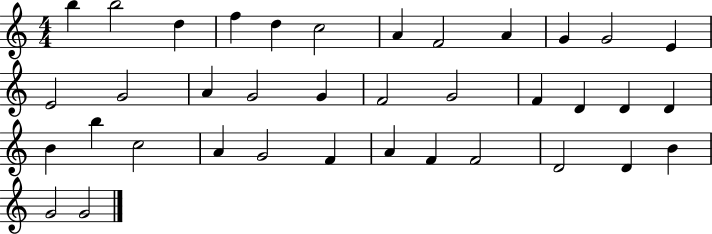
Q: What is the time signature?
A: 4/4